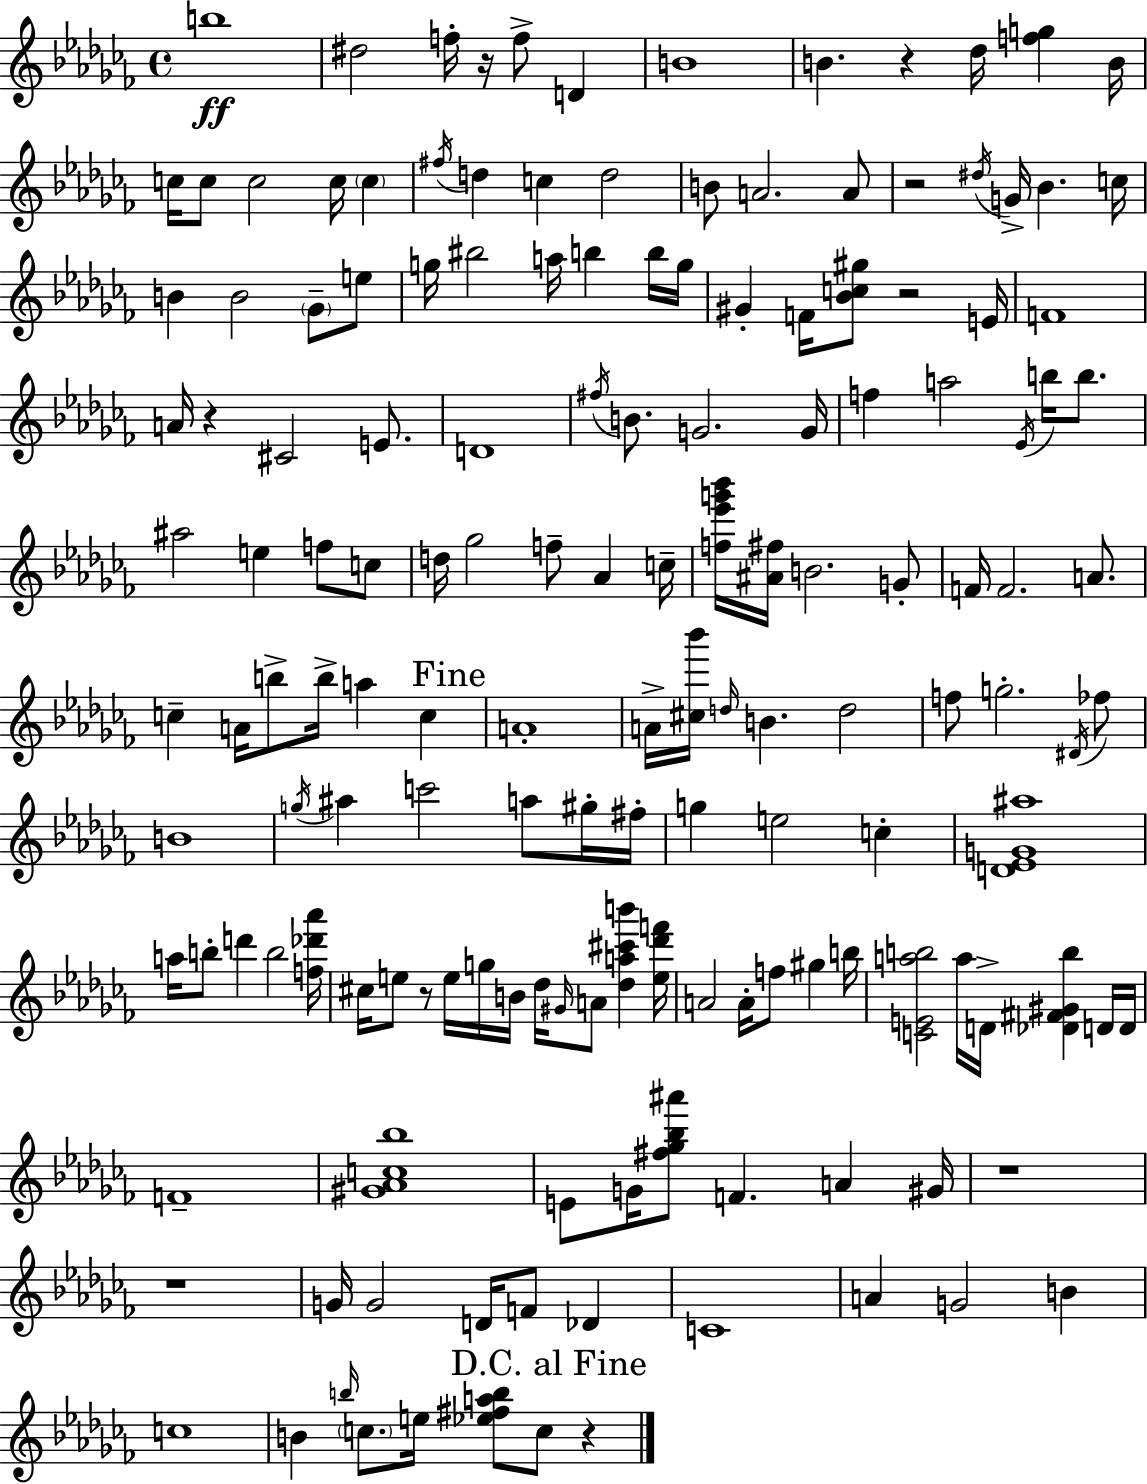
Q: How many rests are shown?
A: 9